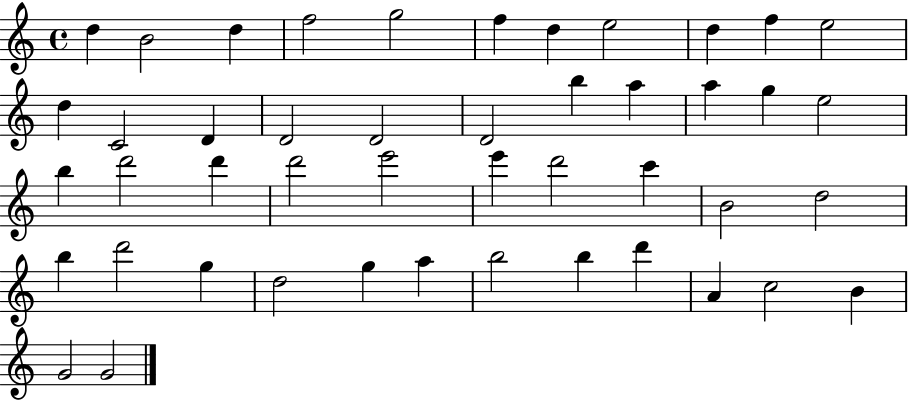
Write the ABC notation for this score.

X:1
T:
M:C
L:1/8
K:C
d2 B4 d2 | f4 g4 | f2 d2 e4 | d2 f2 e4 |
d2 C4 D2 | D4 D4 | D4 b2 a2 | a2 g2 e4 |
b2 d'4 d'2 | d'4 e'4 | e'2 d'4 c'2 | B4 d4 |
b2 d'4 g2 | d4 g2 a2 | b4 b2 d'2 | A2 c4 B2 |
G4 G4 |]